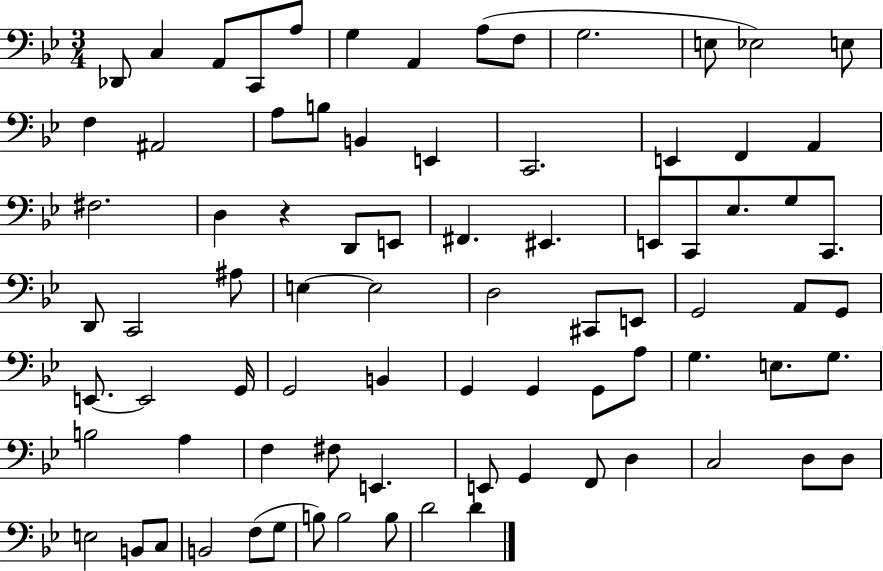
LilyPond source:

{
  \clef bass
  \numericTimeSignature
  \time 3/4
  \key bes \major
  des,8 c4 a,8 c,8 a8 | g4 a,4 a8( f8 | g2. | e8 ees2) e8 | \break f4 ais,2 | a8 b8 b,4 e,4 | c,2. | e,4 f,4 a,4 | \break fis2. | d4 r4 d,8 e,8 | fis,4. eis,4. | e,8 c,8 ees8. g8 c,8. | \break d,8 c,2 ais8 | e4~ e2 | d2 cis,8 e,8 | g,2 a,8 g,8 | \break e,8.~ e,2 g,16 | g,2 b,4 | g,4 g,4 g,8 a8 | g4. e8. g8. | \break b2 a4 | f4 fis8 e,4. | e,8 g,4 f,8 d4 | c2 d8 d8 | \break e2 b,8 c8 | b,2 f8( g8 | b8) b2 b8 | d'2 d'4 | \break \bar "|."
}